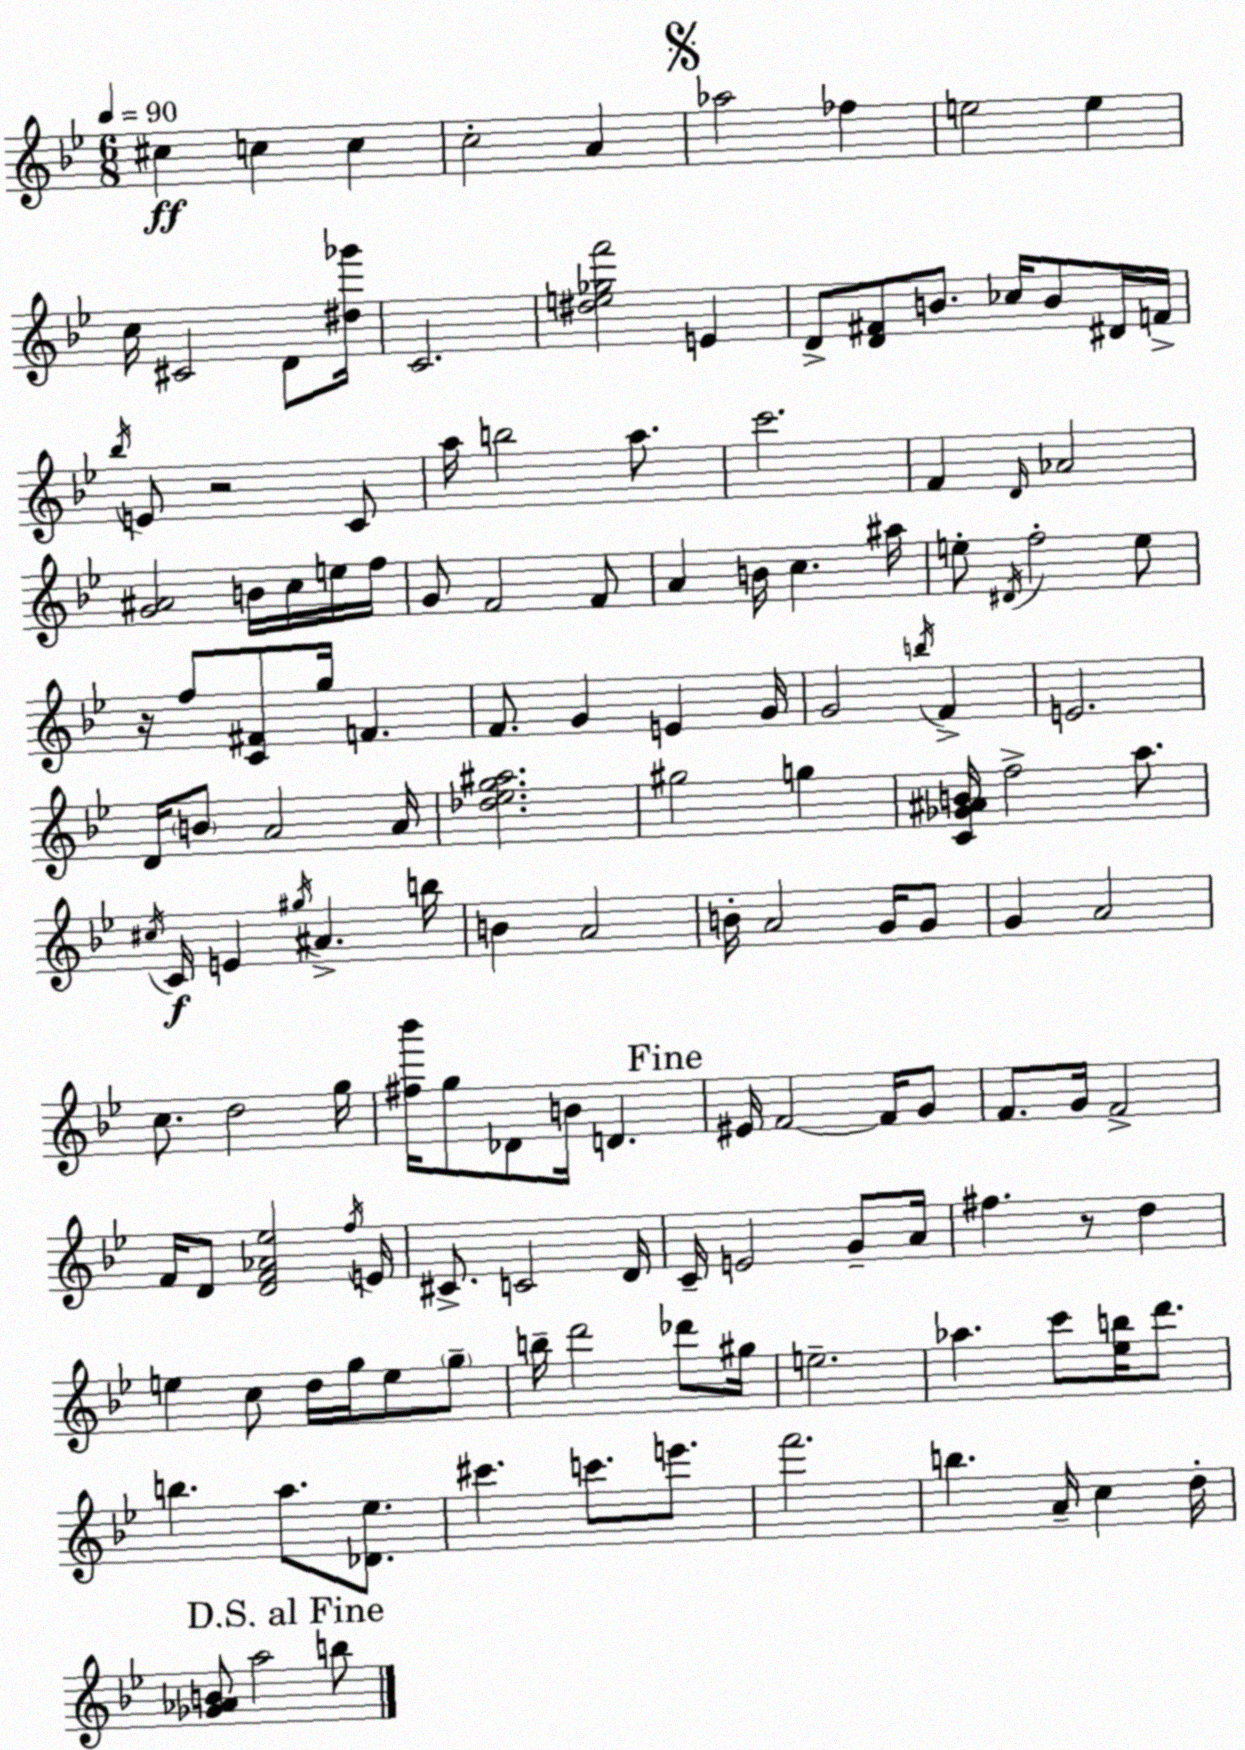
X:1
T:
M:6/8
L:1/8
Q:1/4=90
K:Gm
!ff!^c2 =c2 =c2 | .c4 A2 !segno!| _a4 _f2 | =e4 =e2 |
c/2 ^C4 D [^d_g']/2 | C6 | [^d=e_gf']4 =E2 | !accent!D [D^F] =B3/2 _c/2 =B ^D/2 !accent!=F/2 |
{/b/2} =E z4 C | a/2 =b4 a3/2 | c'6 | F2 {D/2} _A4 |
[G^A]4 =B/2 c/2 =e/2 f/2 | G F4 F | A2 =B/2 c3 ^a/2 | .=e {/^D/2} .f4 =e |
z/2 f [C^F] g/2 =F3 | F3/2 G2 =E2 G/2 | G4 {/=b/2} !accent!F2 | =E6 |
D/2 =B A4 A/2 | [_deg^a]6 | ^g4 =g2 | [C_G^A=B]/2 !accent!f4 =a3/2 |
{/^c/2} !f!=C/2 =E2 {/^g/2} !accent!^A3 =b/2 | =B2 A4 | .=B/2 A4 G/2 G | G2 A4 |
c3/2 d4 g/2 | [^fb']/2 g _D =B/2 =D3 "^Fine"| ^E/2 F4- F/2 G | F3/2 G/2 !accent!F4 |
F/2 D [DF_Ae]4 {/f/2} =E/2 | !accent!^C3/2 =C4 D/2 | !tenuto!C/2 =E4 !tenuto!G A/2 | ^f3 z d2 |
=e2 c d/2 g/2 =e !tenuto!g | !tenuto!=b/2 d'4 _d' ^g/2 | !tenuto!=e6 | _a3 c' [e=b]/2 d'3/2 |
=b3 a3/2 [_De]3/2 | ^c'3 =c'3/2 =e'3/2 | f'6 | =b3 !tenuto!A/2 c2 .d/2 |
[_G_A=B] =a4 =b "^D.S. al Fine"|]